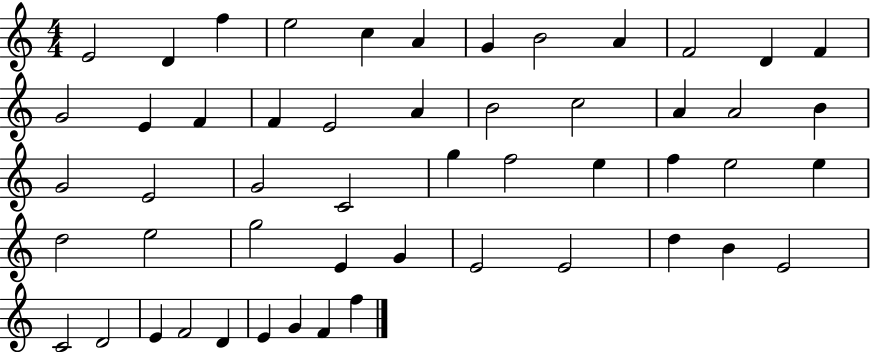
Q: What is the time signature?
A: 4/4